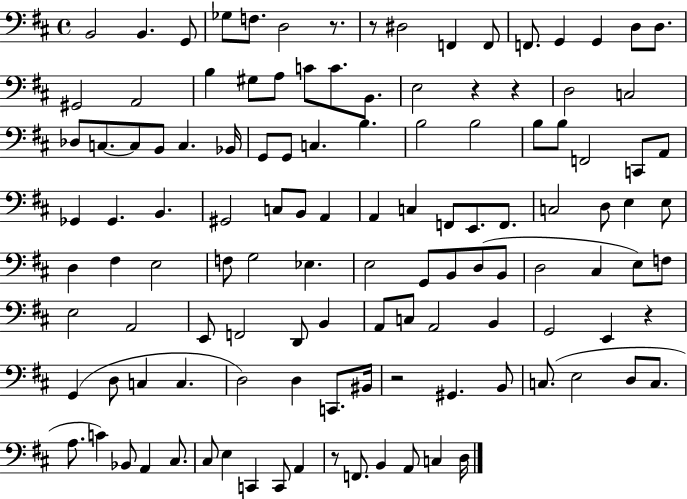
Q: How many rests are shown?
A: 7